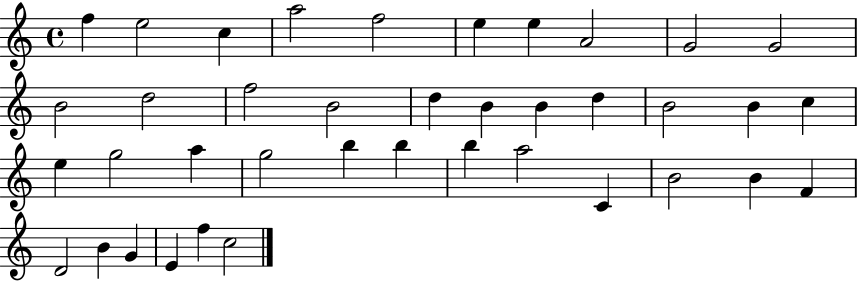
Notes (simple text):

F5/q E5/h C5/q A5/h F5/h E5/q E5/q A4/h G4/h G4/h B4/h D5/h F5/h B4/h D5/q B4/q B4/q D5/q B4/h B4/q C5/q E5/q G5/h A5/q G5/h B5/q B5/q B5/q A5/h C4/q B4/h B4/q F4/q D4/h B4/q G4/q E4/q F5/q C5/h